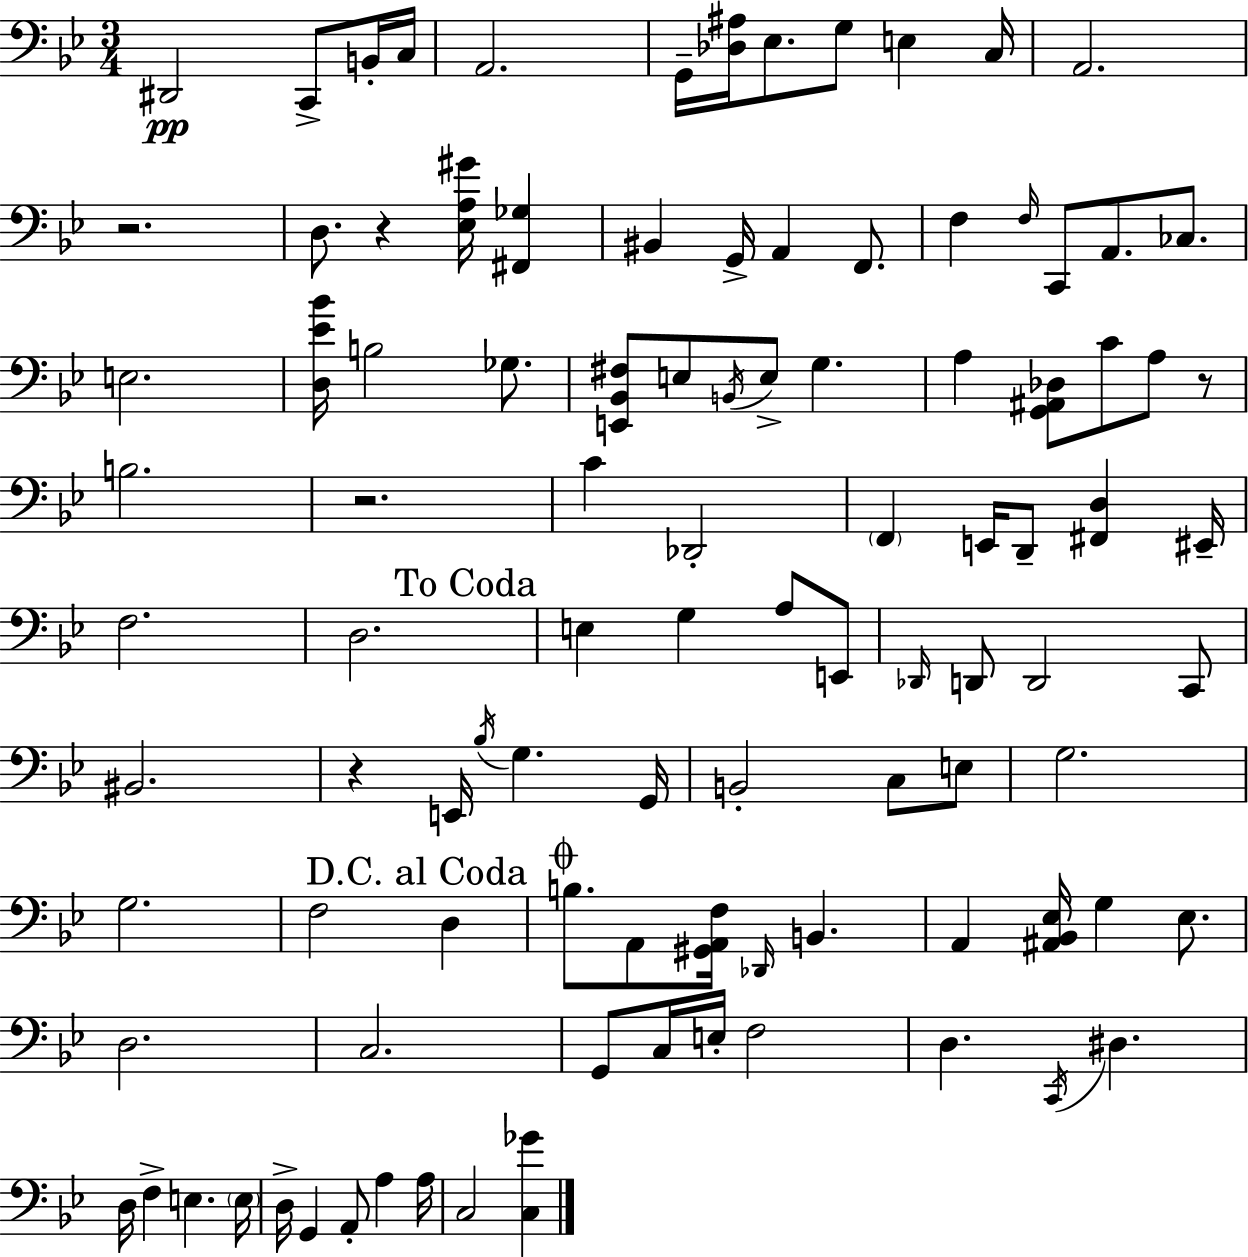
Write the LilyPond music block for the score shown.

{
  \clef bass
  \numericTimeSignature
  \time 3/4
  \key bes \major
  dis,2\pp c,8-> b,16-. c16 | a,2. | g,16-- <des ais>16 ees8. g8 e4 c16 | a,2. | \break r2. | d8. r4 <ees a gis'>16 <fis, ges>4 | bis,4 g,16-> a,4 f,8. | f4 \grace { f16 } c,8 a,8. ces8. | \break e2. | <d ees' bes'>16 b2 ges8. | <e, bes, fis>8 e8 \acciaccatura { b,16 } e8-> g4. | a4 <g, ais, des>8 c'8 a8 r8 | \break b2. | r2. | c'4 des,2-. | \parenthesize f,4 e,16 d,8-- <fis, d>4 eis,16-- | \break f2. | d2. | \once \override Score.RehearsalMark.break-visibility = #begin-of-line-invisible \once \override Score.RehearsalMark.self-alignment-X = #RIGHT \mark "To Coda" e4 g4 a8 e,8 | \grace { des,16 } d,8 d,2 c,8 | \break bis,2. | r4 e,16 \acciaccatura { bes16 } g4. g,16 | b,2-. c8 e8 | g2. | \break g2. | f2 d4 | \once \override Score.RehearsalMark.break-visibility = #begin-of-line-invisible \once \override Score.RehearsalMark.self-alignment-X = #RIGHT \mark "D.C. al Coda" <>^\markup { \musicglyph "scripts.coda" } b8. a,8 <gis, a, f>16 \grace { des,16 } b,4. | a,4 <ais, bes, ees>16 g4 ees8. | \break d2. | c2. | g,8 c16 e16-. f2 | d4. \acciaccatura { c,16 } dis4. | \break d16 f4-> e4. \parenthesize e16 | d16-> g,4 a,8-. a4 a16 | c2 <c ges'>4 | \bar "|."
}